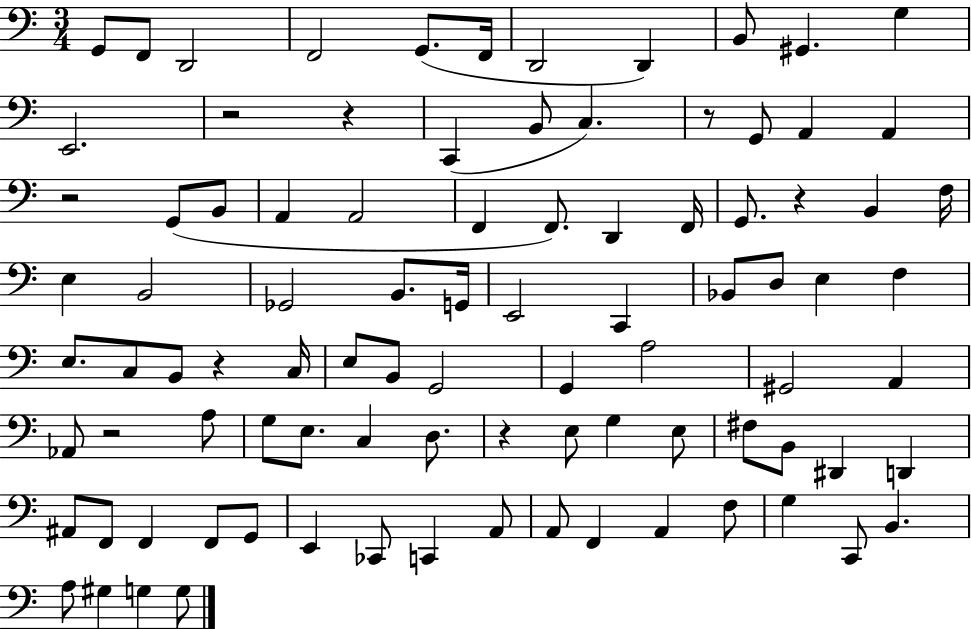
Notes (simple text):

G2/e F2/e D2/h F2/h G2/e. F2/s D2/h D2/q B2/e G#2/q. G3/q E2/h. R/h R/q C2/q B2/e C3/q. R/e G2/e A2/q A2/q R/h G2/e B2/e A2/q A2/h F2/q F2/e. D2/q F2/s G2/e. R/q B2/q F3/s E3/q B2/h Gb2/h B2/e. G2/s E2/h C2/q Bb2/e D3/e E3/q F3/q E3/e. C3/e B2/e R/q C3/s E3/e B2/e G2/h G2/q A3/h G#2/h A2/q Ab2/e R/h A3/e G3/e E3/e. C3/q D3/e. R/q E3/e G3/q E3/e F#3/e B2/e D#2/q D2/q A#2/e F2/e F2/q F2/e G2/e E2/q Cb2/e C2/q A2/e A2/e F2/q A2/q F3/e G3/q C2/e B2/q. A3/e G#3/q G3/q G3/e